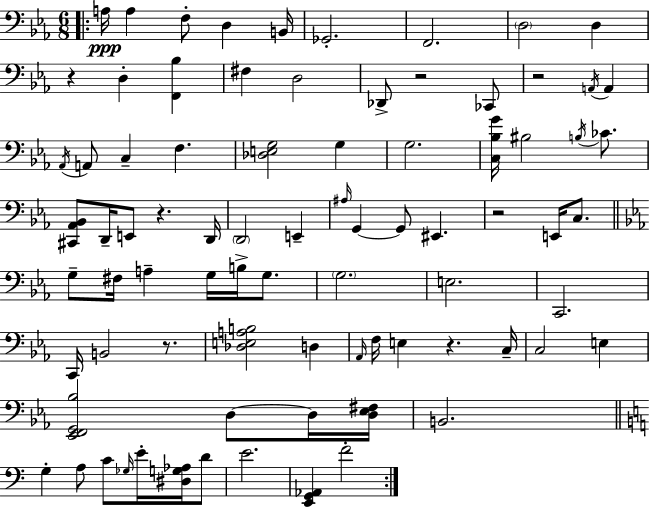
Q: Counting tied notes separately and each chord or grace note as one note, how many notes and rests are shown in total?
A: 81